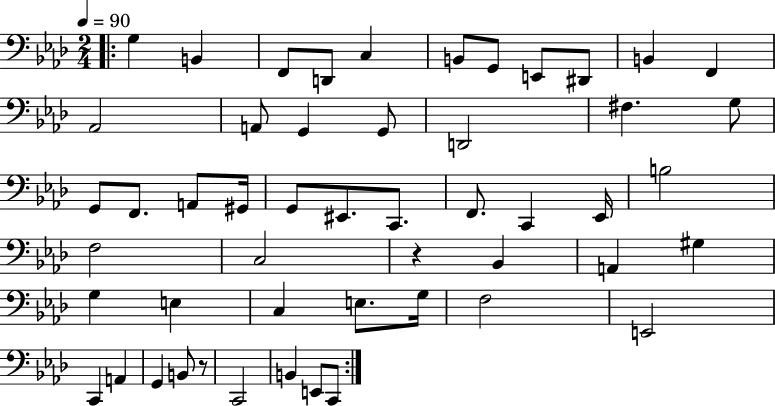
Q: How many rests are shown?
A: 2